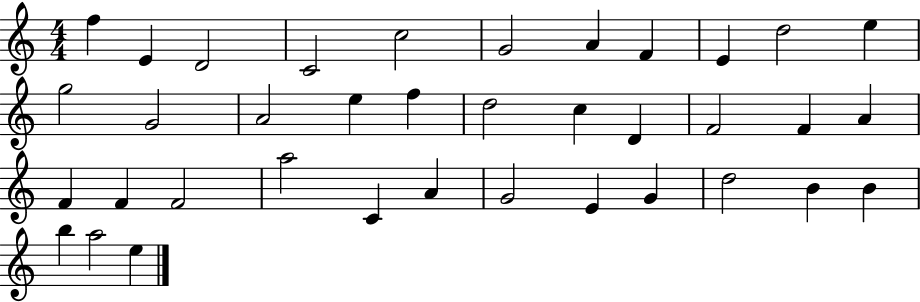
X:1
T:
M:4/4
L:1/8
K:C
f2 E2 D4 | C4 c4 | G4 A2 F2 | E2 d4 e2 |
g4 G4 | A4 e2 f2 | d4 c2 D2 | F4 F2 A2 |
F2 F2 F4 | a4 C2 A2 | G4 E2 G2 | d4 B2 B2 |
b2 a4 e2 |]